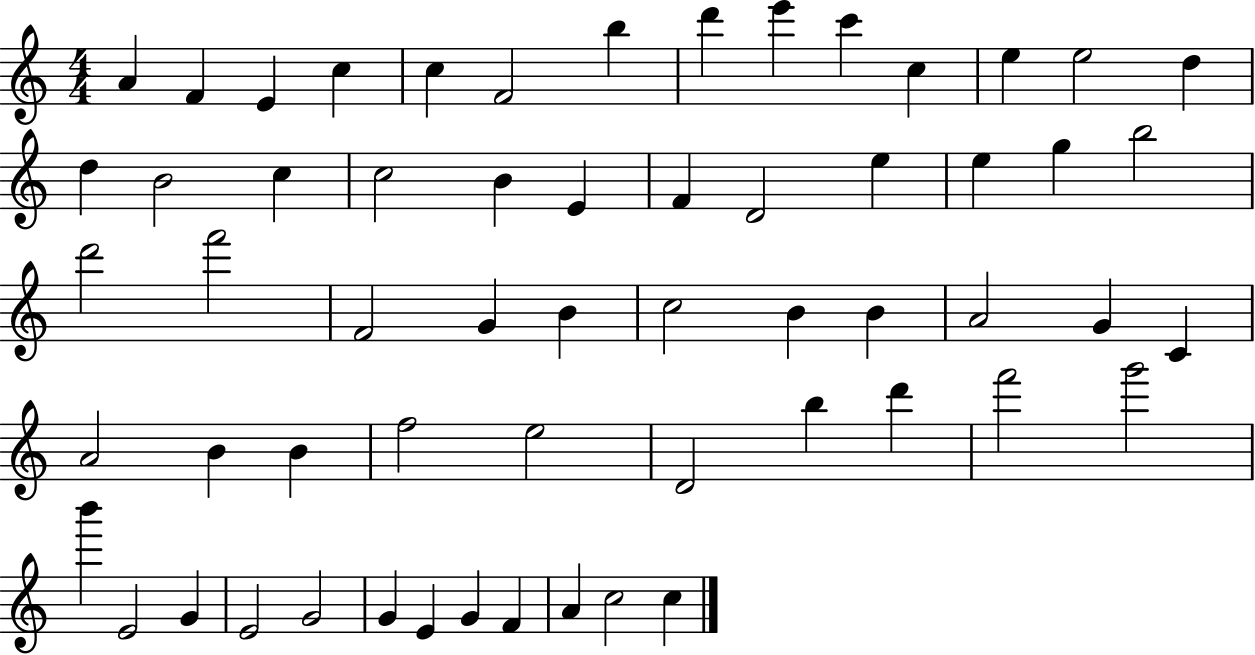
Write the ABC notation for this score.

X:1
T:
M:4/4
L:1/8
K:C
A2 F2 E2 c2 | c2 F4 b2 | d'2 e'2 c'2 c2 | e2 e4 d2 |
d2 B4 c2 | c4 B2 E2 | F2 D4 e2 | e2 g2 b4 |
d'4 f'4 | F4 G2 B2 | c4 B2 B2 | A4 G2 C2 |
A4 B2 B2 | f4 e4 | D4 b2 d'2 | f'4 g'4 |
b'2 E4 G2 | E4 G4 | G2 E2 G2 F2 | A2 c4 c2 |]